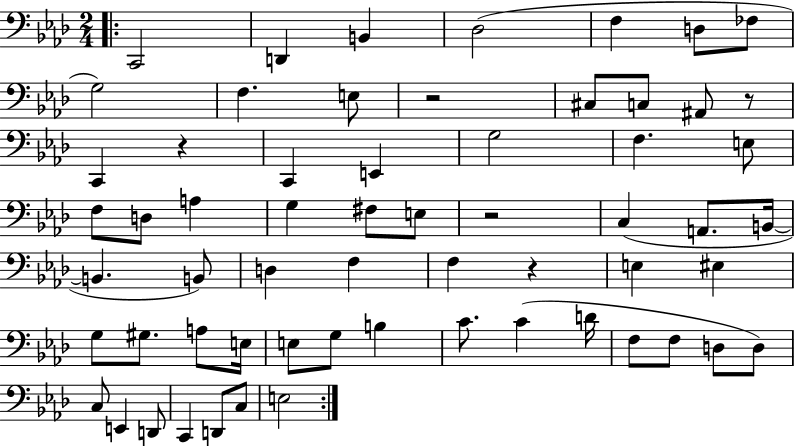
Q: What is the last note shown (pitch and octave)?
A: E3